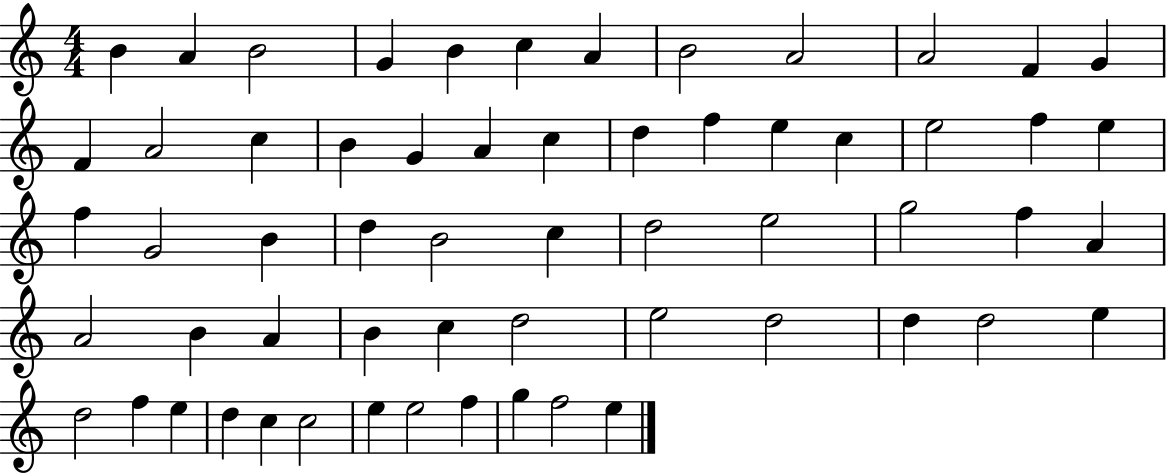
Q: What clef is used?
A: treble